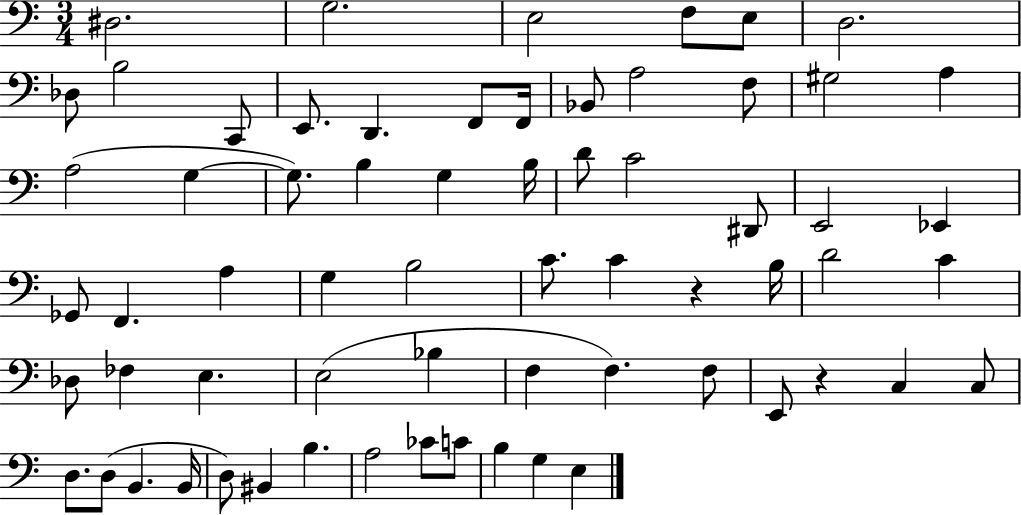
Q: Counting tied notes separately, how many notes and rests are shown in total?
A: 65